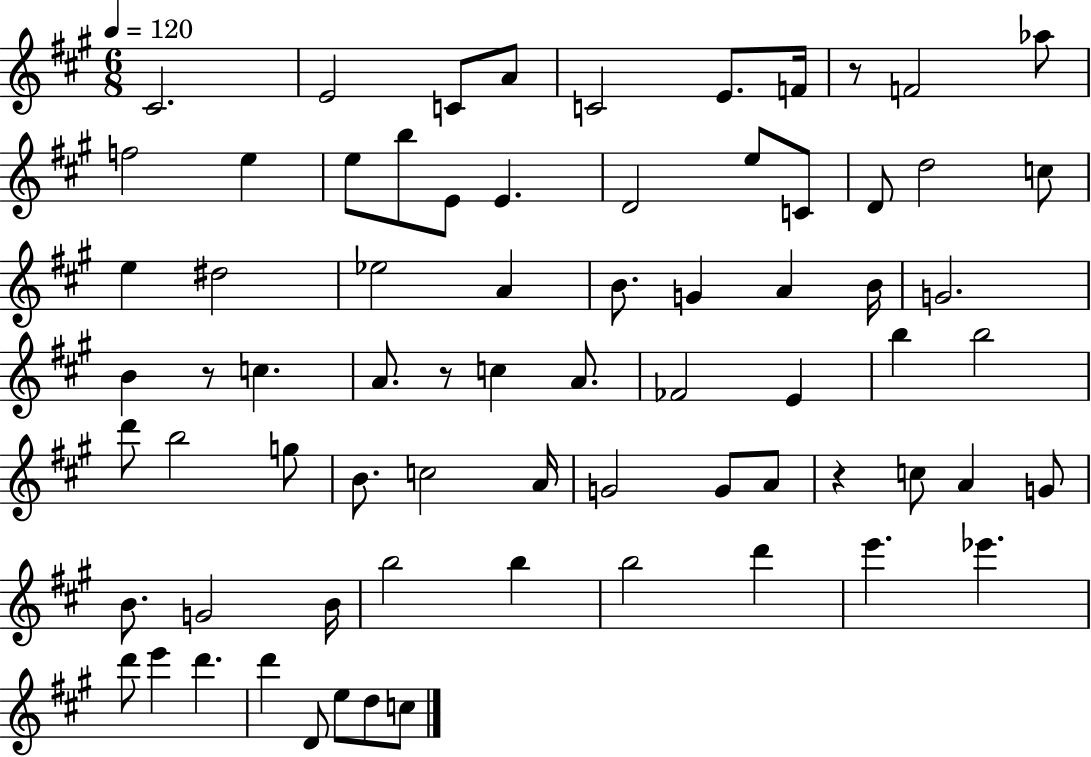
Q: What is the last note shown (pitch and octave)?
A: C5